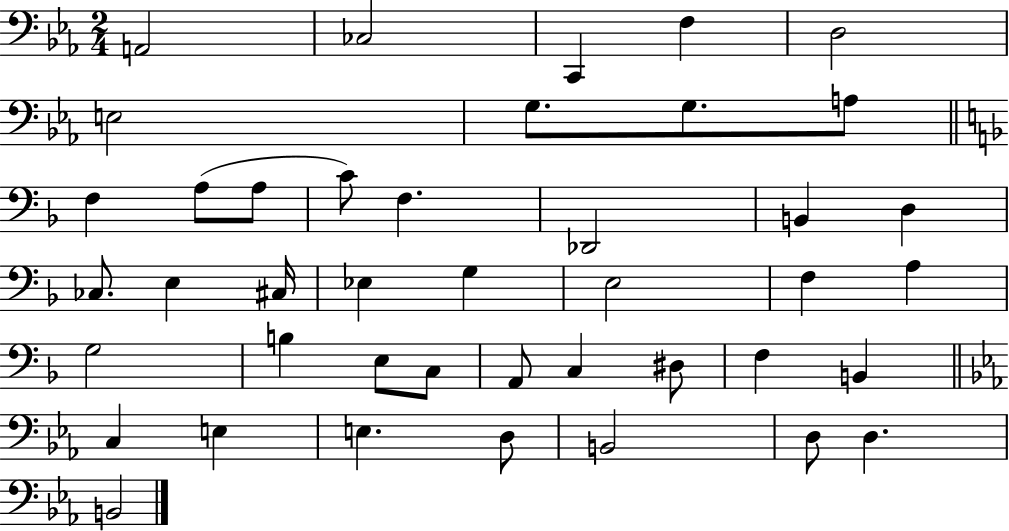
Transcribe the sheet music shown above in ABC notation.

X:1
T:
M:2/4
L:1/8
K:Eb clef=bass
=A,,4 | _C,4 | C,,2 F,2 | D,4 |
=E,4 | G,3/2 G,3/2 =A, ||
K:F clef=bass
F,2 (A, A, | C) F,3 | _D,,4 | =B,,2 D,2 |
_C,3/2 E,2 ^C,/2 | _E,2 G,2 | E,4 | F,2 A,2 |
G,4 | =B,2 E, C, | A,, C,2 ^D, | F,2 =B,,2 ||
K:Eb clef=bass
C,2 =E,2 | =E,3 D, | =B,,4 | D, D,3 |
=B,,4 |]